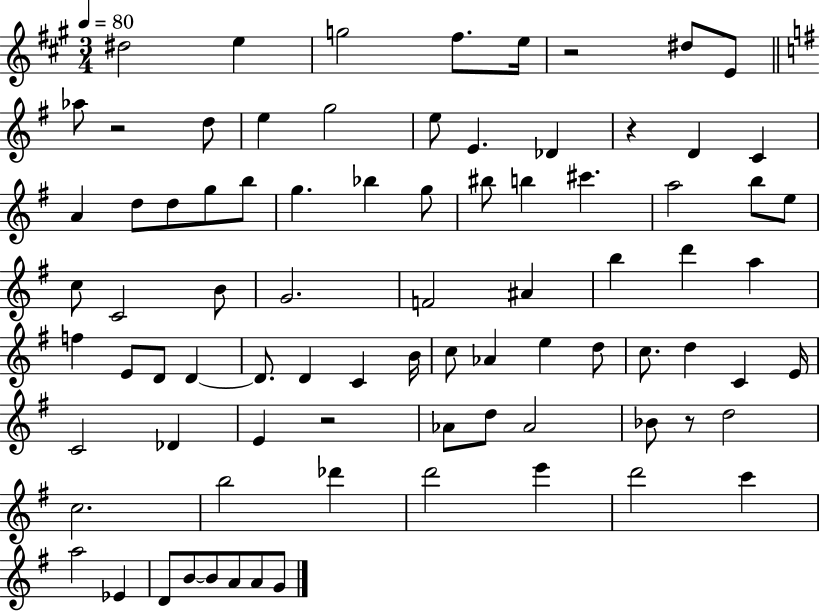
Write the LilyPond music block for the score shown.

{
  \clef treble
  \numericTimeSignature
  \time 3/4
  \key a \major
  \tempo 4 = 80
  dis''2 e''4 | g''2 fis''8. e''16 | r2 dis''8 e'8 | \bar "||" \break \key g \major aes''8 r2 d''8 | e''4 g''2 | e''8 e'4. des'4 | r4 d'4 c'4 | \break a'4 d''8 d''8 g''8 b''8 | g''4. bes''4 g''8 | bis''8 b''4 cis'''4. | a''2 b''8 e''8 | \break c''8 c'2 b'8 | g'2. | f'2 ais'4 | b''4 d'''4 a''4 | \break f''4 e'8 d'8 d'4~ | d'8. d'4 c'4 b'16 | c''8 aes'4 e''4 d''8 | c''8. d''4 c'4 e'16 | \break c'2 des'4 | e'4 r2 | aes'8 d''8 aes'2 | bes'8 r8 d''2 | \break c''2. | b''2 des'''4 | d'''2 e'''4 | d'''2 c'''4 | \break a''2 ees'4 | d'8 b'8~ b'8 a'8 a'8 g'8 | \bar "|."
}